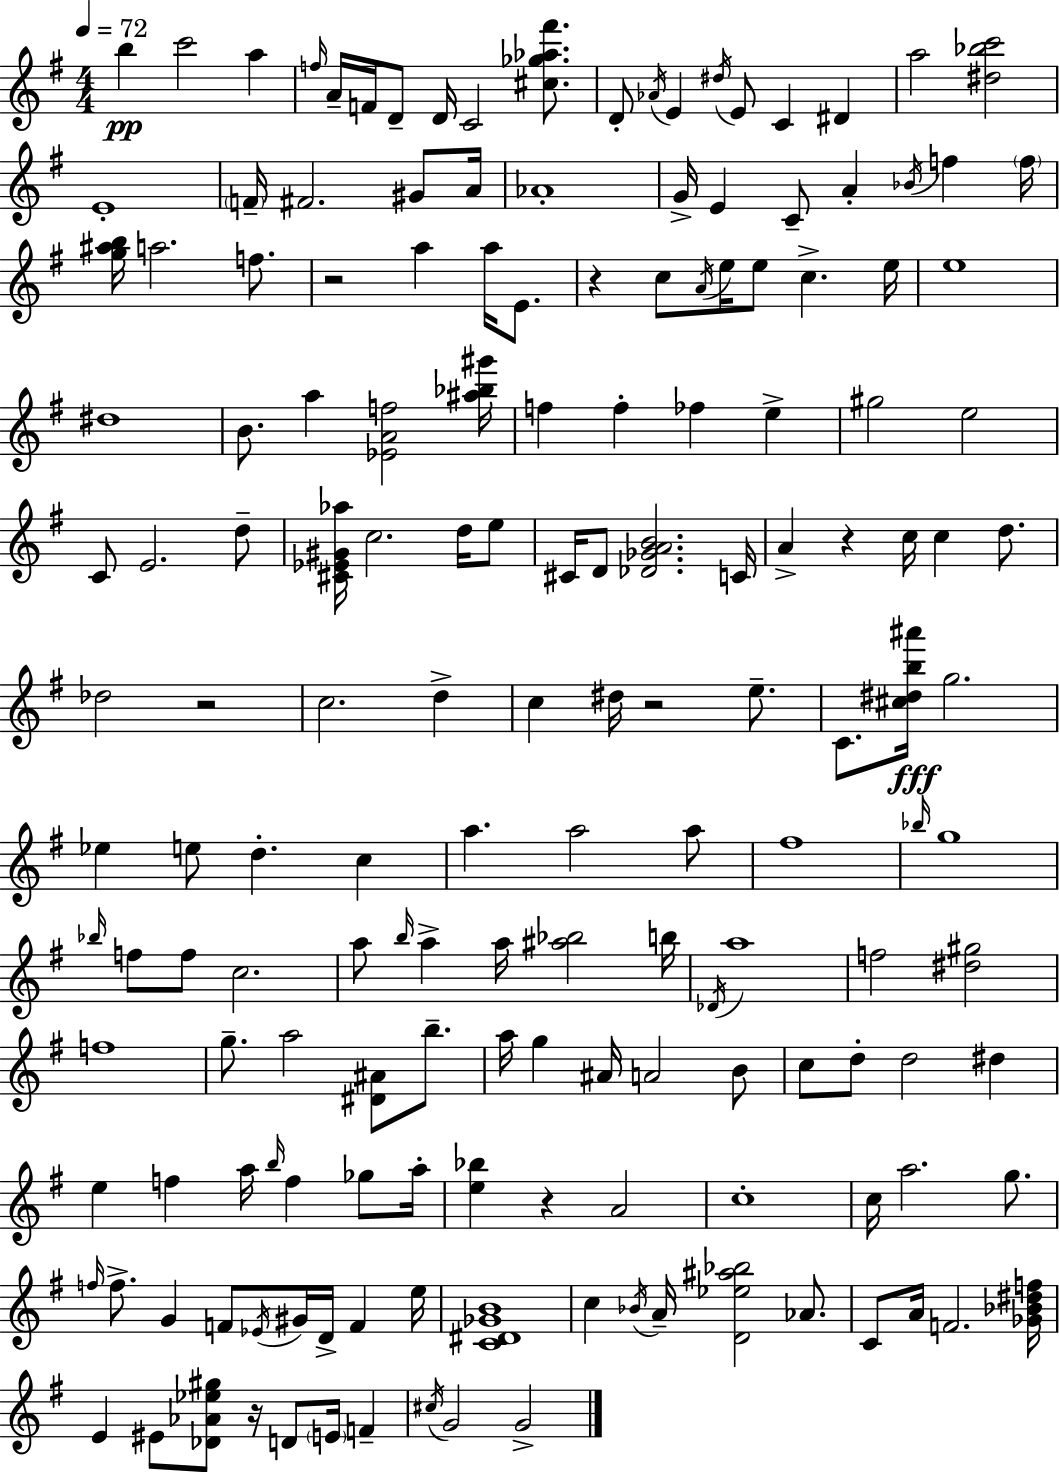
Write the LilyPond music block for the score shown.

{
  \clef treble
  \numericTimeSignature
  \time 4/4
  \key e \minor
  \tempo 4 = 72
  b''4\pp c'''2 a''4 | \grace { f''16 } a'16-- f'16 d'8-- d'16 c'2 <cis'' ges'' aes'' fis'''>8. | d'8-. \acciaccatura { aes'16 } e'4 \acciaccatura { dis''16 } e'8 c'4 dis'4 | a''2 <dis'' bes'' c'''>2 | \break e'1-. | \parenthesize f'16-- fis'2. gis'8 a'16 | aes'1-. | g'16-> e'4 c'8-- a'4-. \acciaccatura { bes'16 } f''4 \parenthesize f''16 | \break <g'' ais'' b''>16 a''2. f''8. | r2 a''4 a''16 e'8. | r4 c''8 \acciaccatura { a'16 } e''16 e''8 c''4.-> e''16 | e''1 | \break dis''1 | b'8. a''4 <ees' a' f''>2 <ais'' bes'' gis'''>16 | f''4 f''4-. fes''4 e''4-> | gis''2 e''2 | \break c'8 e'2. d''8-- | <cis' ees' gis' aes''>16 c''2. d''16 e''8 | cis'16 d'8 <des' ges' a' b'>2. c'16 | a'4-> r4 c''16 c''4 d''8. | \break des''2 r2 | c''2. d''4-> | c''4 dis''16 r2 e''8.-- | c'8. <cis'' dis'' b'' ais'''>16\fff g''2. | \break ees''4 e''8 d''4.-. c''4 | a''4. a''2 a''8 | fis''1 | \grace { bes''16 } g''1 | \break \grace { bes''16 } f''8 f''8 c''2. | a''8 \grace { b''16 } a''4-> a''16 <ais'' bes''>2 b''16 | \acciaccatura { des'16 } a''1 | f''2 <dis'' gis''>2 | \break f''1 | g''8.-- a''2 <dis' ais'>8 b''8.-- | a''16 g''4 ais'16 a'2 b'8 | c''8 d''8-. d''2 dis''4 | \break e''4 f''4 a''16 \grace { b''16 } f''4 ges''8 a''16-. | <e'' bes''>4 r4 a'2 | c''1-. | c''16 a''2. g''8. | \break \grace { f''16 } f''8.-> g'4 f'8 \acciaccatura { ees'16 } gis'16 d'16-> f'4 e''16 | <c' dis' ges' b'>1 | c''4 \acciaccatura { bes'16 } a'16-- <d' ees'' ais'' bes''>2 aes'8. | c'8 a'16 f'2. <ges' bes' dis'' f''>16 | \break e'4 eis'8 <des' aes' ees'' gis''>8 r16 d'8 \parenthesize e'16 f'4-- | \acciaccatura { cis''16 } g'2 g'2-> | \bar "|."
}